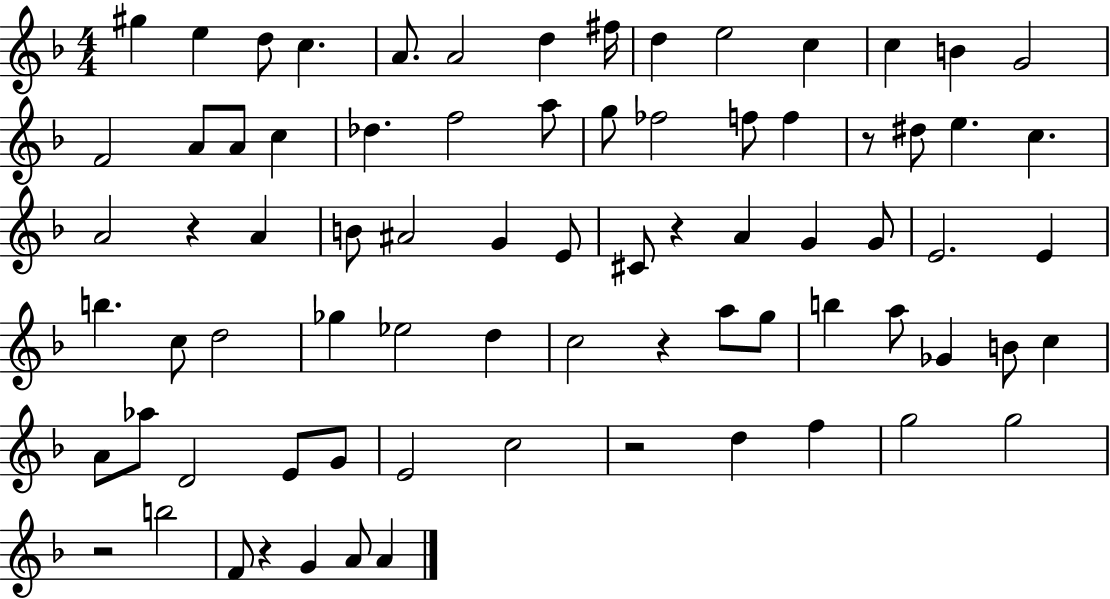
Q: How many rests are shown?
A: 7